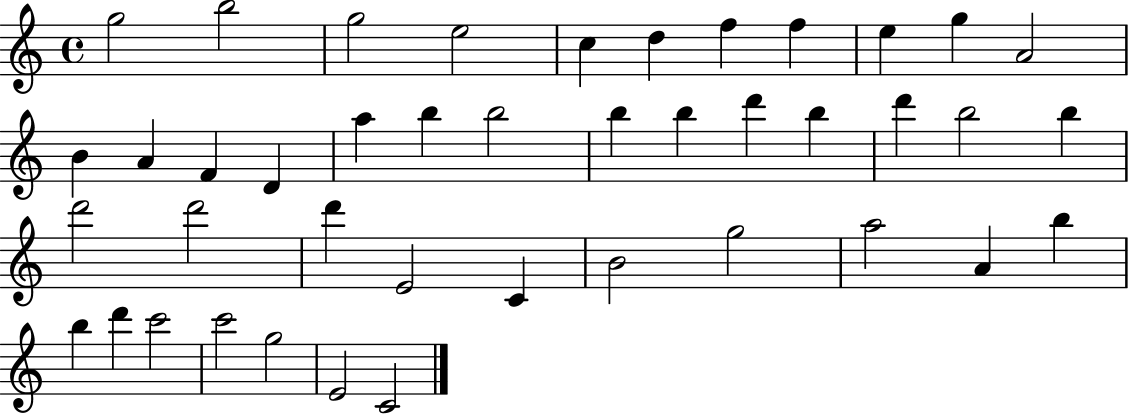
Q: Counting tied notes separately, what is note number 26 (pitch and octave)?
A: D6